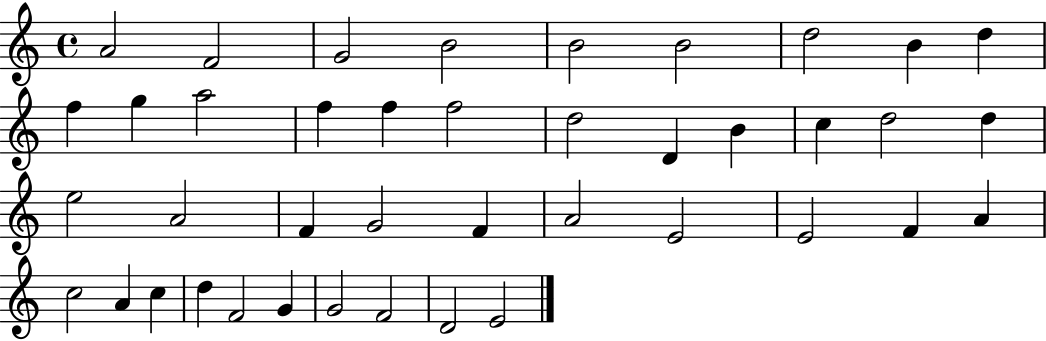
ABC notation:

X:1
T:
M:C
L:1/8
K:C
A4 F4 | G4 B4 | B4 B4 | d4 B2 d2 |
f2 g2 a4 | f2 f2 f4 | d4 D2 B2 | c2 d4 d2 |
e4 A4 | F2 G4 F2 | A4 E4 | E4 F2 A2 |
c4 A2 c2 | d2 F4 G2 | G4 F4 | D4 E4 |]